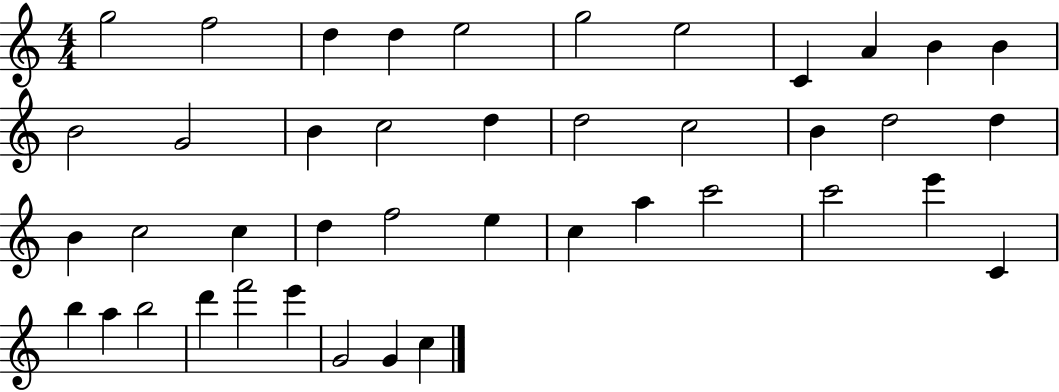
G5/h F5/h D5/q D5/q E5/h G5/h E5/h C4/q A4/q B4/q B4/q B4/h G4/h B4/q C5/h D5/q D5/h C5/h B4/q D5/h D5/q B4/q C5/h C5/q D5/q F5/h E5/q C5/q A5/q C6/h C6/h E6/q C4/q B5/q A5/q B5/h D6/q F6/h E6/q G4/h G4/q C5/q